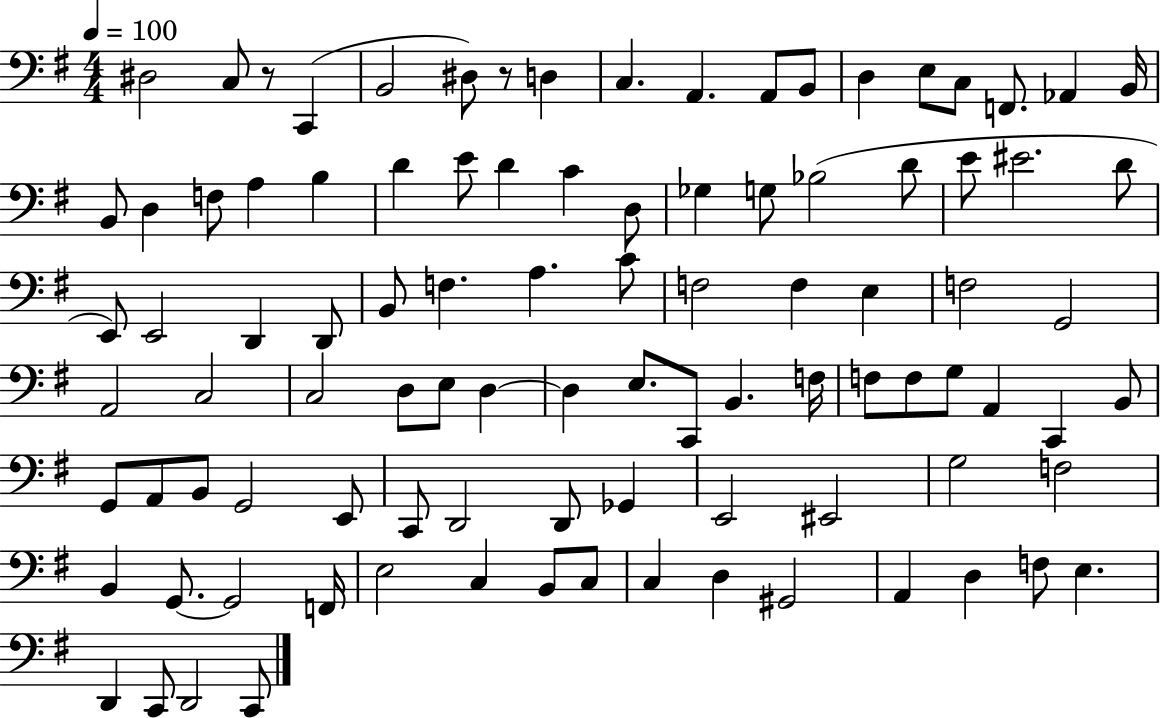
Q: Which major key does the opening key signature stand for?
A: G major